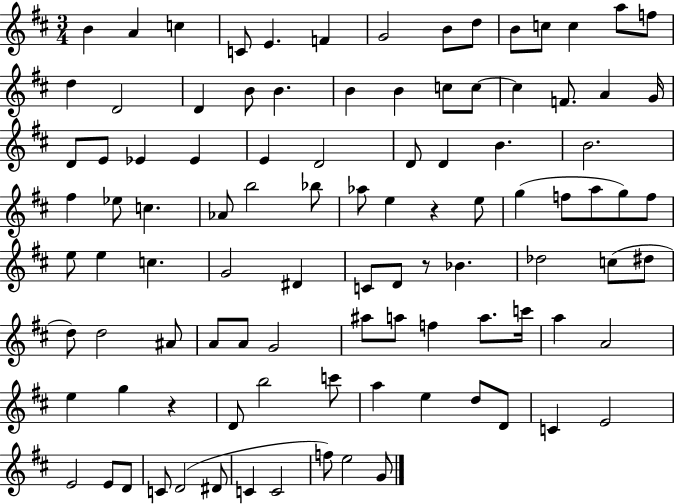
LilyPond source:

{
  \clef treble
  \numericTimeSignature
  \time 3/4
  \key d \major
  b'4 a'4 c''4 | c'8 e'4. f'4 | g'2 b'8 d''8 | b'8 c''8 c''4 a''8 f''8 | \break d''4 d'2 | d'4 b'8 b'4. | b'4 b'4 c''8 c''8~ | c''4 f'8. a'4 g'16 | \break d'8 e'8 ees'4 ees'4 | e'4 d'2 | d'8 d'4 b'4. | b'2. | \break fis''4 ees''8 c''4. | aes'8 b''2 bes''8 | aes''8 e''4 r4 e''8 | g''4( f''8 a''8 g''8) f''8 | \break e''8 e''4 c''4. | g'2 dis'4 | c'8 d'8 r8 bes'4. | des''2 c''8( dis''8 | \break d''8) d''2 ais'8 | a'8 a'8 g'2 | ais''8 a''8 f''4 a''8. c'''16 | a''4 a'2 | \break e''4 g''4 r4 | d'8 b''2 c'''8 | a''4 e''4 d''8 d'8 | c'4 e'2 | \break e'2 e'8 d'8 | c'8 d'2( dis'8 | c'4 c'2 | f''8) e''2 g'8 | \break \bar "|."
}